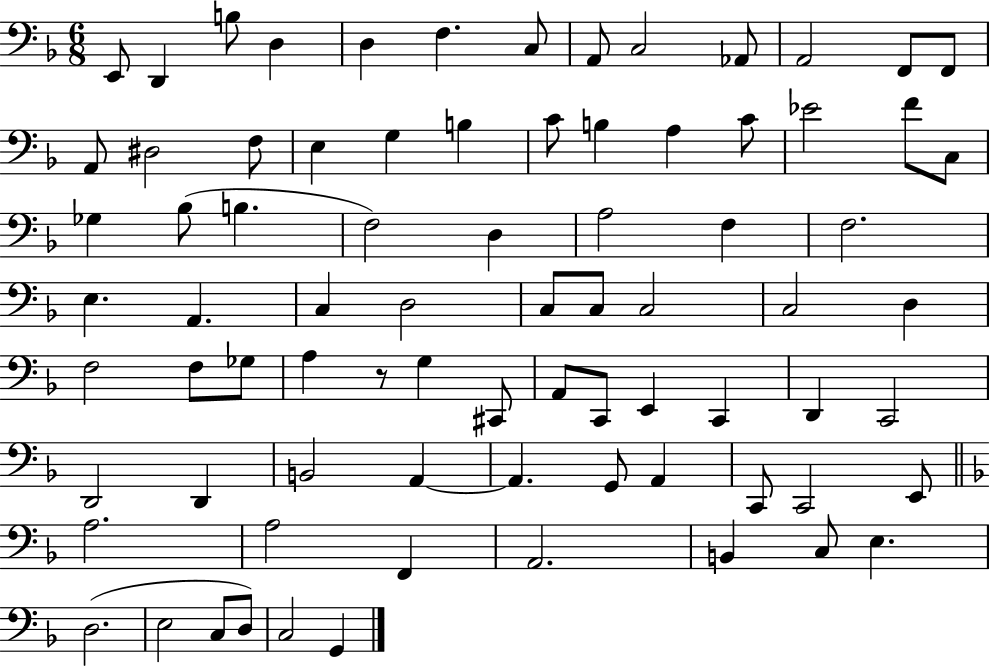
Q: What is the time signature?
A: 6/8